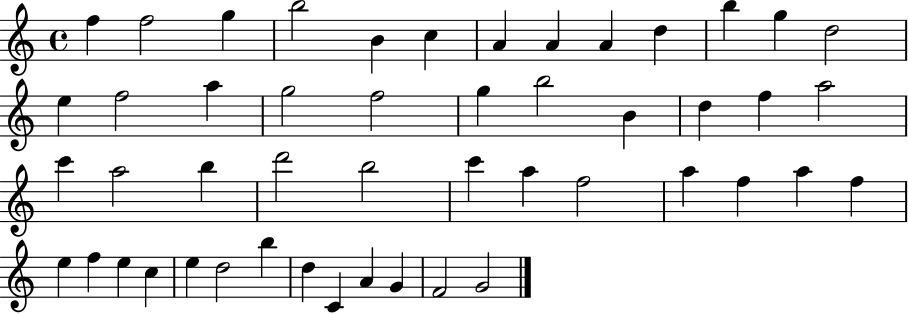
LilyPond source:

{
  \clef treble
  \time 4/4
  \defaultTimeSignature
  \key c \major
  f''4 f''2 g''4 | b''2 b'4 c''4 | a'4 a'4 a'4 d''4 | b''4 g''4 d''2 | \break e''4 f''2 a''4 | g''2 f''2 | g''4 b''2 b'4 | d''4 f''4 a''2 | \break c'''4 a''2 b''4 | d'''2 b''2 | c'''4 a''4 f''2 | a''4 f''4 a''4 f''4 | \break e''4 f''4 e''4 c''4 | e''4 d''2 b''4 | d''4 c'4 a'4 g'4 | f'2 g'2 | \break \bar "|."
}